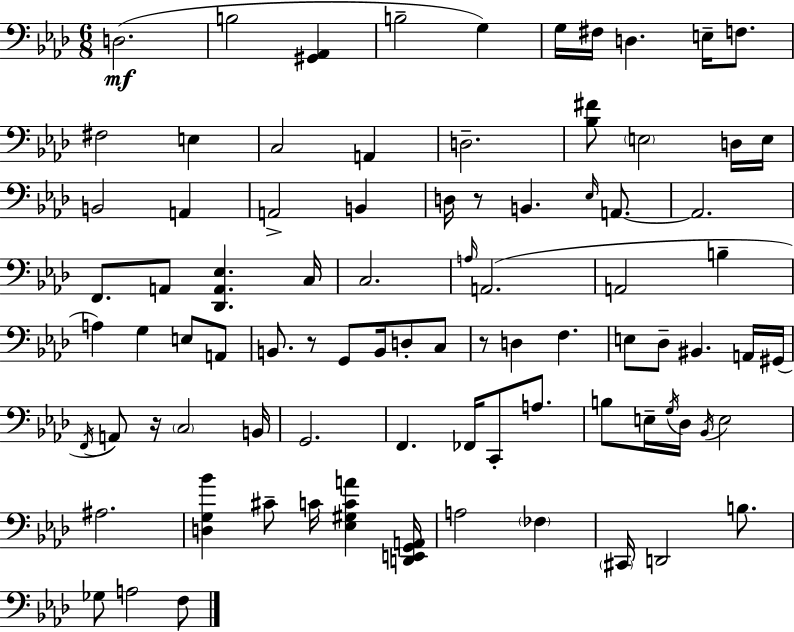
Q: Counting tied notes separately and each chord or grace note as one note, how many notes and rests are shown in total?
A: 86